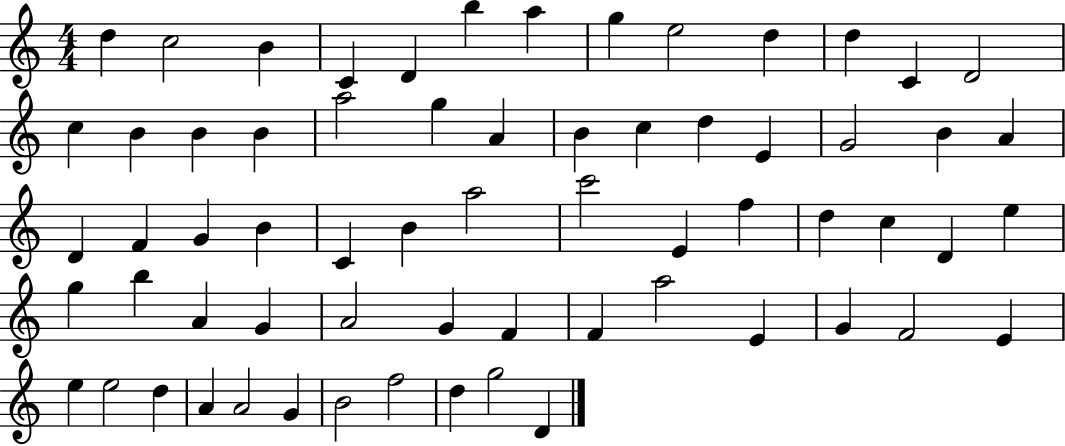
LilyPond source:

{
  \clef treble
  \numericTimeSignature
  \time 4/4
  \key c \major
  d''4 c''2 b'4 | c'4 d'4 b''4 a''4 | g''4 e''2 d''4 | d''4 c'4 d'2 | \break c''4 b'4 b'4 b'4 | a''2 g''4 a'4 | b'4 c''4 d''4 e'4 | g'2 b'4 a'4 | \break d'4 f'4 g'4 b'4 | c'4 b'4 a''2 | c'''2 e'4 f''4 | d''4 c''4 d'4 e''4 | \break g''4 b''4 a'4 g'4 | a'2 g'4 f'4 | f'4 a''2 e'4 | g'4 f'2 e'4 | \break e''4 e''2 d''4 | a'4 a'2 g'4 | b'2 f''2 | d''4 g''2 d'4 | \break \bar "|."
}